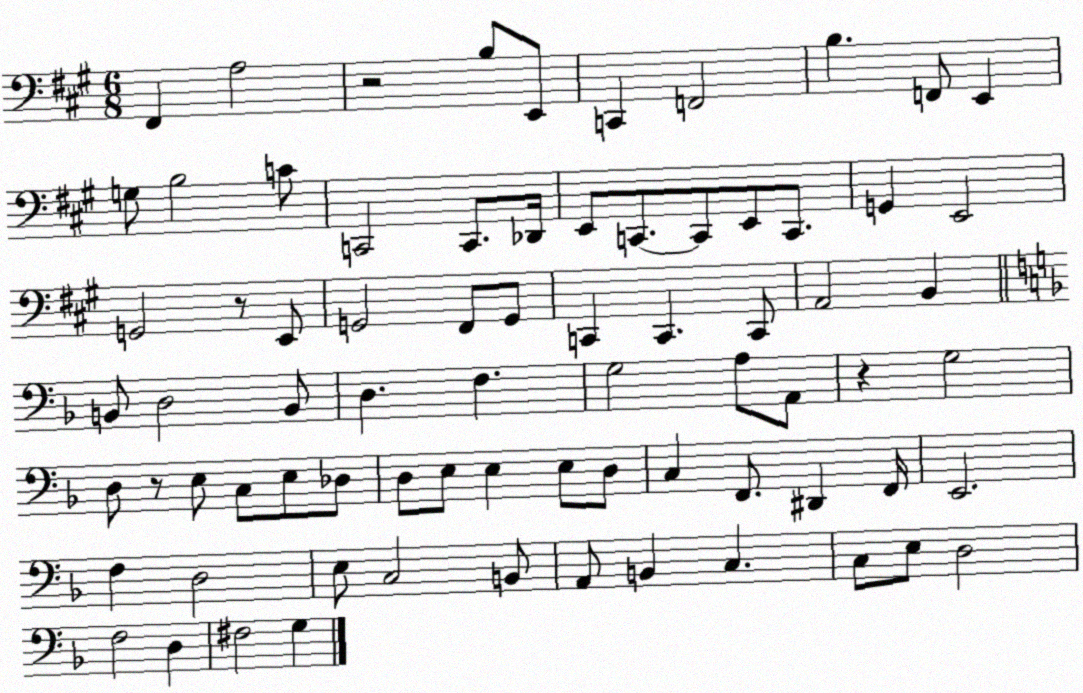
X:1
T:
M:6/8
L:1/8
K:A clef=bass
F,,2 A,4 | z4 B, E,, | =C,,2 =F,,4 | B,3 =F,, E,,2 |
=G, B,4 =C | =C,,4 =C,,3/2 _D,,/2 | E,, =C,,3/2- =C,, E,, =C,,3/2 | =G,,2 E,,4 |
=G,,4 z E,, | =G,,4 F,, =G,, | =C,,2 =C,,3 =C,, | A,,4 B,,2 ||
K:F clef=bass
=B,, D,4 =B,, | D,3 F,3 | G,4 A, A,, | z2 G,4 |
D, z E, C, E, _D, | D, E, E,2 E, D, | C,2 F,,3/2 ^D,,2 F,,/2 | E,,6 |
F,2 D,4 | E, C,4 =B,, | A,, =B,,2 C,3 | C, E, D,4 |
F,4 D,2 | ^F,4 G,2 |]